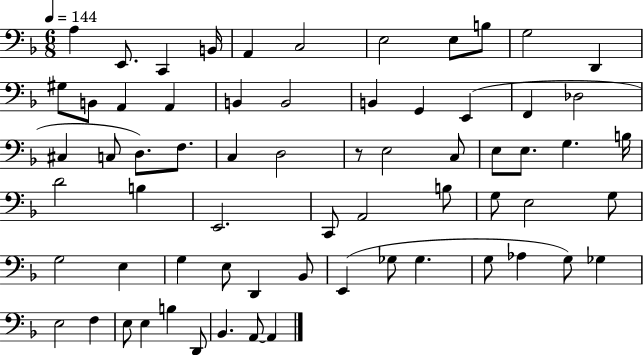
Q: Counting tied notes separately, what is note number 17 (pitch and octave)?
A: B2